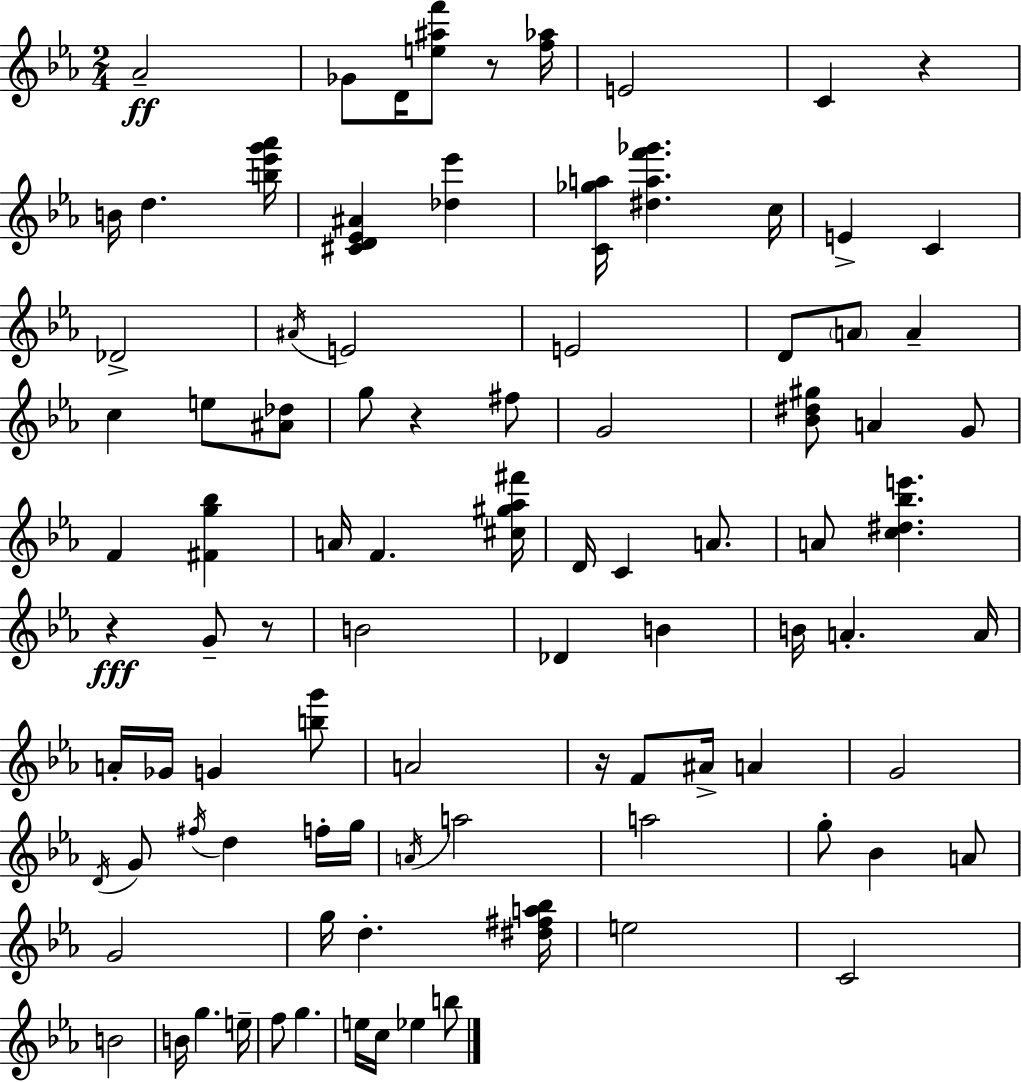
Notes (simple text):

Ab4/h Gb4/e D4/s [E5,A#5,F6]/e R/e [F5,Ab5]/s E4/h C4/q R/q B4/s D5/q. [B5,Eb6,G6,Ab6]/s [C#4,D4,Eb4,A#4]/q [Db5,Eb6]/q [C4,Gb5,A5]/s [D#5,A5,F6,Gb6]/q. C5/s E4/q C4/q Db4/h {A#4/s} E4/h E4/h D4/e A4/e A4/q C5/q E5/e [A#4,Db5]/e G5/e R/q F#5/e G4/h [Bb4,D#5,G#5]/e A4/q G4/e F4/q [F#4,G5,Bb5]/q A4/s F4/q. [C#5,G#5,Ab5,F#6]/s D4/s C4/q A4/e. A4/e [C5,D#5,Bb5,E6]/q. R/q G4/e R/e B4/h Db4/q B4/q B4/s A4/q. A4/s A4/s Gb4/s G4/q [B5,G6]/e A4/h R/s F4/e A#4/s A4/q G4/h {D4/s} G4/e {F#5/s} D5/q F5/s G5/s {A4/s} A5/h A5/h G5/e Bb4/q A4/e G4/h G5/s D5/q. [D#5,F#5,A5,Bb5]/s E5/h C4/h B4/h B4/s G5/q. E5/s F5/e G5/q. E5/s C5/s Eb5/q B5/e